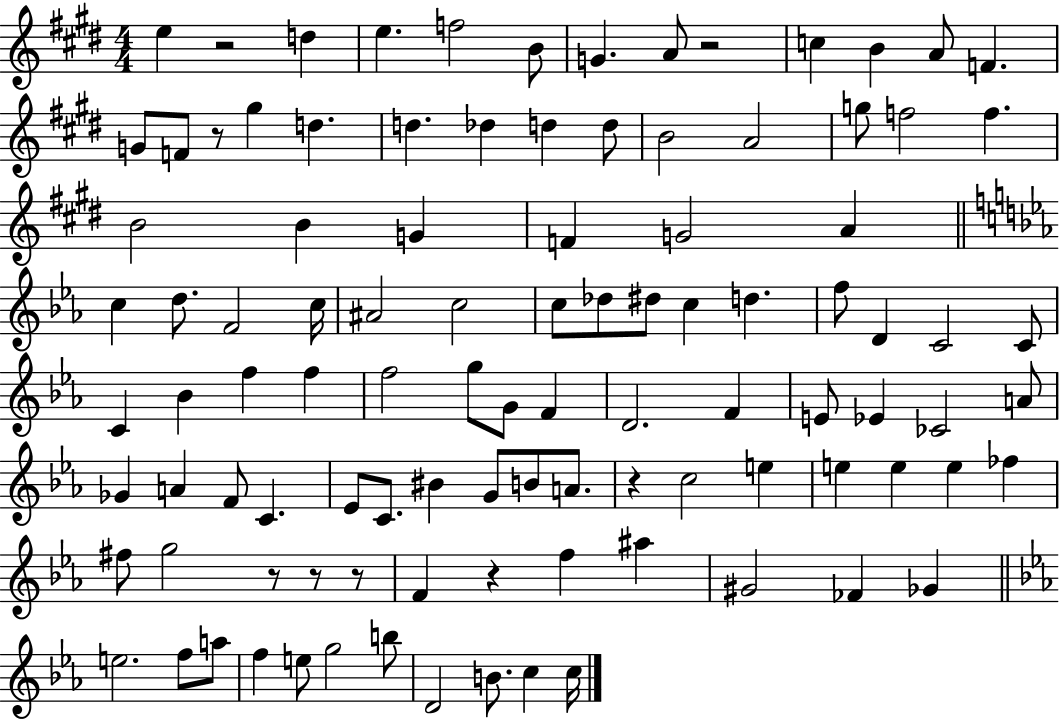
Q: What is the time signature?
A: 4/4